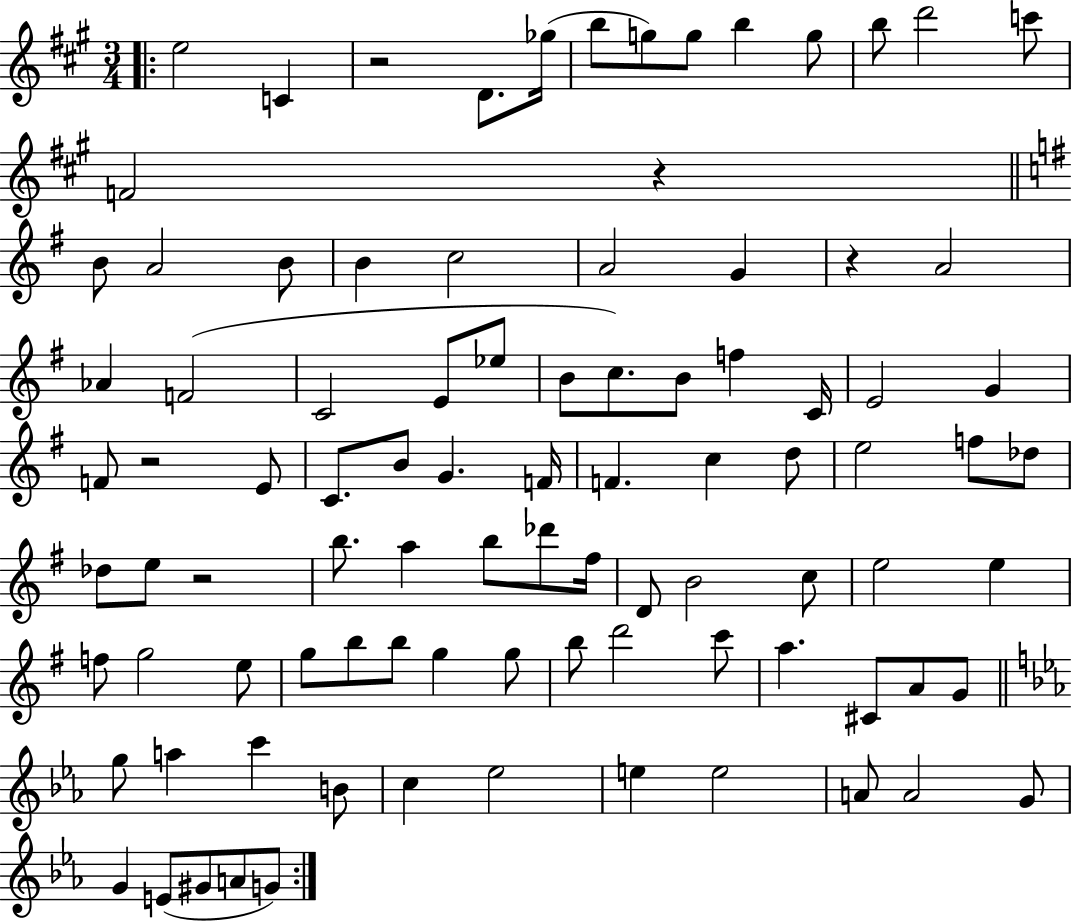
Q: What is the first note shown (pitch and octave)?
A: E5